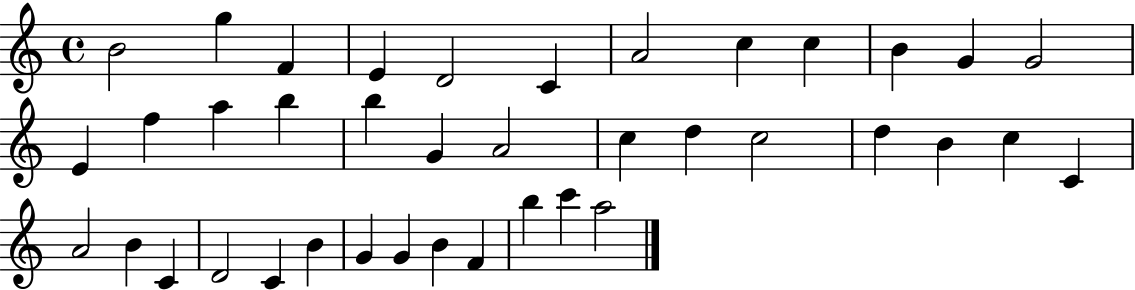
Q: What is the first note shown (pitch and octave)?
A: B4